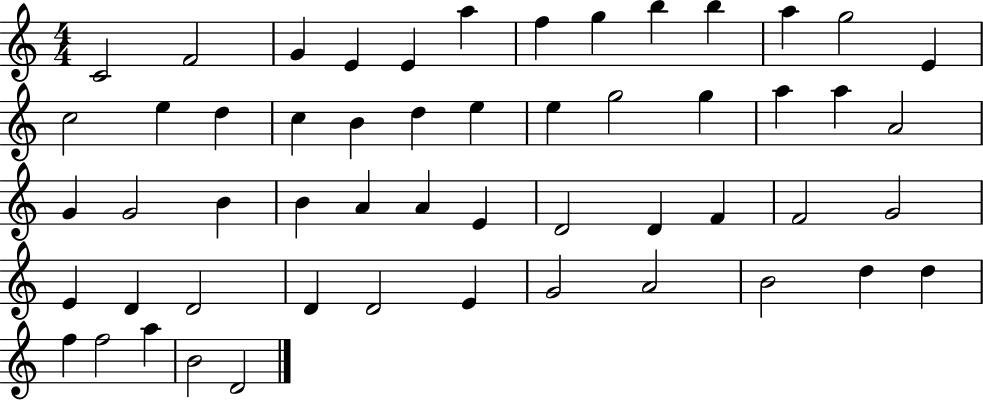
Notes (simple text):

C4/h F4/h G4/q E4/q E4/q A5/q F5/q G5/q B5/q B5/q A5/q G5/h E4/q C5/h E5/q D5/q C5/q B4/q D5/q E5/q E5/q G5/h G5/q A5/q A5/q A4/h G4/q G4/h B4/q B4/q A4/q A4/q E4/q D4/h D4/q F4/q F4/h G4/h E4/q D4/q D4/h D4/q D4/h E4/q G4/h A4/h B4/h D5/q D5/q F5/q F5/h A5/q B4/h D4/h